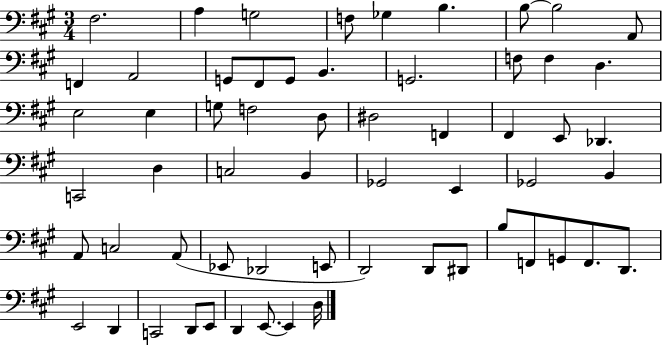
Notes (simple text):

F#3/h. A3/q G3/h F3/e Gb3/q B3/q. B3/e B3/h A2/e F2/q A2/h G2/e F#2/e G2/e B2/q. G2/h. F3/e F3/q D3/q. E3/h E3/q G3/e F3/h D3/e D#3/h F2/q F#2/q E2/e Db2/q. C2/h D3/q C3/h B2/q Gb2/h E2/q Gb2/h B2/q A2/e C3/h A2/e Eb2/e Db2/h E2/e D2/h D2/e D#2/e B3/e F2/e G2/e F2/e. D2/e. E2/h D2/q C2/h D2/e E2/e D2/q E2/e. E2/q D3/s